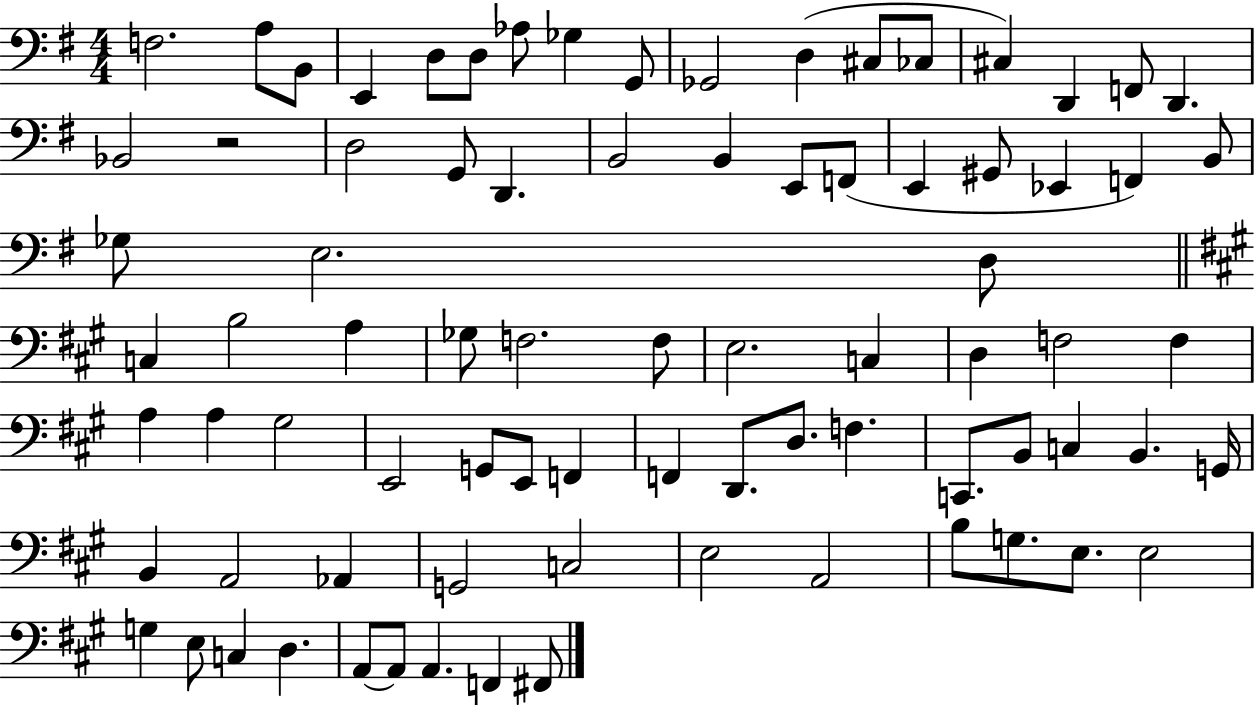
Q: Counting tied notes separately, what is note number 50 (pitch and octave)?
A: E2